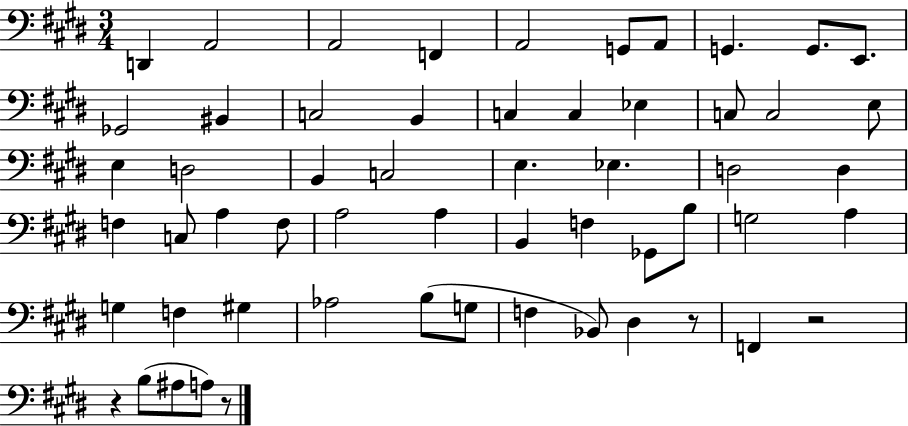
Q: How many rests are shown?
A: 4